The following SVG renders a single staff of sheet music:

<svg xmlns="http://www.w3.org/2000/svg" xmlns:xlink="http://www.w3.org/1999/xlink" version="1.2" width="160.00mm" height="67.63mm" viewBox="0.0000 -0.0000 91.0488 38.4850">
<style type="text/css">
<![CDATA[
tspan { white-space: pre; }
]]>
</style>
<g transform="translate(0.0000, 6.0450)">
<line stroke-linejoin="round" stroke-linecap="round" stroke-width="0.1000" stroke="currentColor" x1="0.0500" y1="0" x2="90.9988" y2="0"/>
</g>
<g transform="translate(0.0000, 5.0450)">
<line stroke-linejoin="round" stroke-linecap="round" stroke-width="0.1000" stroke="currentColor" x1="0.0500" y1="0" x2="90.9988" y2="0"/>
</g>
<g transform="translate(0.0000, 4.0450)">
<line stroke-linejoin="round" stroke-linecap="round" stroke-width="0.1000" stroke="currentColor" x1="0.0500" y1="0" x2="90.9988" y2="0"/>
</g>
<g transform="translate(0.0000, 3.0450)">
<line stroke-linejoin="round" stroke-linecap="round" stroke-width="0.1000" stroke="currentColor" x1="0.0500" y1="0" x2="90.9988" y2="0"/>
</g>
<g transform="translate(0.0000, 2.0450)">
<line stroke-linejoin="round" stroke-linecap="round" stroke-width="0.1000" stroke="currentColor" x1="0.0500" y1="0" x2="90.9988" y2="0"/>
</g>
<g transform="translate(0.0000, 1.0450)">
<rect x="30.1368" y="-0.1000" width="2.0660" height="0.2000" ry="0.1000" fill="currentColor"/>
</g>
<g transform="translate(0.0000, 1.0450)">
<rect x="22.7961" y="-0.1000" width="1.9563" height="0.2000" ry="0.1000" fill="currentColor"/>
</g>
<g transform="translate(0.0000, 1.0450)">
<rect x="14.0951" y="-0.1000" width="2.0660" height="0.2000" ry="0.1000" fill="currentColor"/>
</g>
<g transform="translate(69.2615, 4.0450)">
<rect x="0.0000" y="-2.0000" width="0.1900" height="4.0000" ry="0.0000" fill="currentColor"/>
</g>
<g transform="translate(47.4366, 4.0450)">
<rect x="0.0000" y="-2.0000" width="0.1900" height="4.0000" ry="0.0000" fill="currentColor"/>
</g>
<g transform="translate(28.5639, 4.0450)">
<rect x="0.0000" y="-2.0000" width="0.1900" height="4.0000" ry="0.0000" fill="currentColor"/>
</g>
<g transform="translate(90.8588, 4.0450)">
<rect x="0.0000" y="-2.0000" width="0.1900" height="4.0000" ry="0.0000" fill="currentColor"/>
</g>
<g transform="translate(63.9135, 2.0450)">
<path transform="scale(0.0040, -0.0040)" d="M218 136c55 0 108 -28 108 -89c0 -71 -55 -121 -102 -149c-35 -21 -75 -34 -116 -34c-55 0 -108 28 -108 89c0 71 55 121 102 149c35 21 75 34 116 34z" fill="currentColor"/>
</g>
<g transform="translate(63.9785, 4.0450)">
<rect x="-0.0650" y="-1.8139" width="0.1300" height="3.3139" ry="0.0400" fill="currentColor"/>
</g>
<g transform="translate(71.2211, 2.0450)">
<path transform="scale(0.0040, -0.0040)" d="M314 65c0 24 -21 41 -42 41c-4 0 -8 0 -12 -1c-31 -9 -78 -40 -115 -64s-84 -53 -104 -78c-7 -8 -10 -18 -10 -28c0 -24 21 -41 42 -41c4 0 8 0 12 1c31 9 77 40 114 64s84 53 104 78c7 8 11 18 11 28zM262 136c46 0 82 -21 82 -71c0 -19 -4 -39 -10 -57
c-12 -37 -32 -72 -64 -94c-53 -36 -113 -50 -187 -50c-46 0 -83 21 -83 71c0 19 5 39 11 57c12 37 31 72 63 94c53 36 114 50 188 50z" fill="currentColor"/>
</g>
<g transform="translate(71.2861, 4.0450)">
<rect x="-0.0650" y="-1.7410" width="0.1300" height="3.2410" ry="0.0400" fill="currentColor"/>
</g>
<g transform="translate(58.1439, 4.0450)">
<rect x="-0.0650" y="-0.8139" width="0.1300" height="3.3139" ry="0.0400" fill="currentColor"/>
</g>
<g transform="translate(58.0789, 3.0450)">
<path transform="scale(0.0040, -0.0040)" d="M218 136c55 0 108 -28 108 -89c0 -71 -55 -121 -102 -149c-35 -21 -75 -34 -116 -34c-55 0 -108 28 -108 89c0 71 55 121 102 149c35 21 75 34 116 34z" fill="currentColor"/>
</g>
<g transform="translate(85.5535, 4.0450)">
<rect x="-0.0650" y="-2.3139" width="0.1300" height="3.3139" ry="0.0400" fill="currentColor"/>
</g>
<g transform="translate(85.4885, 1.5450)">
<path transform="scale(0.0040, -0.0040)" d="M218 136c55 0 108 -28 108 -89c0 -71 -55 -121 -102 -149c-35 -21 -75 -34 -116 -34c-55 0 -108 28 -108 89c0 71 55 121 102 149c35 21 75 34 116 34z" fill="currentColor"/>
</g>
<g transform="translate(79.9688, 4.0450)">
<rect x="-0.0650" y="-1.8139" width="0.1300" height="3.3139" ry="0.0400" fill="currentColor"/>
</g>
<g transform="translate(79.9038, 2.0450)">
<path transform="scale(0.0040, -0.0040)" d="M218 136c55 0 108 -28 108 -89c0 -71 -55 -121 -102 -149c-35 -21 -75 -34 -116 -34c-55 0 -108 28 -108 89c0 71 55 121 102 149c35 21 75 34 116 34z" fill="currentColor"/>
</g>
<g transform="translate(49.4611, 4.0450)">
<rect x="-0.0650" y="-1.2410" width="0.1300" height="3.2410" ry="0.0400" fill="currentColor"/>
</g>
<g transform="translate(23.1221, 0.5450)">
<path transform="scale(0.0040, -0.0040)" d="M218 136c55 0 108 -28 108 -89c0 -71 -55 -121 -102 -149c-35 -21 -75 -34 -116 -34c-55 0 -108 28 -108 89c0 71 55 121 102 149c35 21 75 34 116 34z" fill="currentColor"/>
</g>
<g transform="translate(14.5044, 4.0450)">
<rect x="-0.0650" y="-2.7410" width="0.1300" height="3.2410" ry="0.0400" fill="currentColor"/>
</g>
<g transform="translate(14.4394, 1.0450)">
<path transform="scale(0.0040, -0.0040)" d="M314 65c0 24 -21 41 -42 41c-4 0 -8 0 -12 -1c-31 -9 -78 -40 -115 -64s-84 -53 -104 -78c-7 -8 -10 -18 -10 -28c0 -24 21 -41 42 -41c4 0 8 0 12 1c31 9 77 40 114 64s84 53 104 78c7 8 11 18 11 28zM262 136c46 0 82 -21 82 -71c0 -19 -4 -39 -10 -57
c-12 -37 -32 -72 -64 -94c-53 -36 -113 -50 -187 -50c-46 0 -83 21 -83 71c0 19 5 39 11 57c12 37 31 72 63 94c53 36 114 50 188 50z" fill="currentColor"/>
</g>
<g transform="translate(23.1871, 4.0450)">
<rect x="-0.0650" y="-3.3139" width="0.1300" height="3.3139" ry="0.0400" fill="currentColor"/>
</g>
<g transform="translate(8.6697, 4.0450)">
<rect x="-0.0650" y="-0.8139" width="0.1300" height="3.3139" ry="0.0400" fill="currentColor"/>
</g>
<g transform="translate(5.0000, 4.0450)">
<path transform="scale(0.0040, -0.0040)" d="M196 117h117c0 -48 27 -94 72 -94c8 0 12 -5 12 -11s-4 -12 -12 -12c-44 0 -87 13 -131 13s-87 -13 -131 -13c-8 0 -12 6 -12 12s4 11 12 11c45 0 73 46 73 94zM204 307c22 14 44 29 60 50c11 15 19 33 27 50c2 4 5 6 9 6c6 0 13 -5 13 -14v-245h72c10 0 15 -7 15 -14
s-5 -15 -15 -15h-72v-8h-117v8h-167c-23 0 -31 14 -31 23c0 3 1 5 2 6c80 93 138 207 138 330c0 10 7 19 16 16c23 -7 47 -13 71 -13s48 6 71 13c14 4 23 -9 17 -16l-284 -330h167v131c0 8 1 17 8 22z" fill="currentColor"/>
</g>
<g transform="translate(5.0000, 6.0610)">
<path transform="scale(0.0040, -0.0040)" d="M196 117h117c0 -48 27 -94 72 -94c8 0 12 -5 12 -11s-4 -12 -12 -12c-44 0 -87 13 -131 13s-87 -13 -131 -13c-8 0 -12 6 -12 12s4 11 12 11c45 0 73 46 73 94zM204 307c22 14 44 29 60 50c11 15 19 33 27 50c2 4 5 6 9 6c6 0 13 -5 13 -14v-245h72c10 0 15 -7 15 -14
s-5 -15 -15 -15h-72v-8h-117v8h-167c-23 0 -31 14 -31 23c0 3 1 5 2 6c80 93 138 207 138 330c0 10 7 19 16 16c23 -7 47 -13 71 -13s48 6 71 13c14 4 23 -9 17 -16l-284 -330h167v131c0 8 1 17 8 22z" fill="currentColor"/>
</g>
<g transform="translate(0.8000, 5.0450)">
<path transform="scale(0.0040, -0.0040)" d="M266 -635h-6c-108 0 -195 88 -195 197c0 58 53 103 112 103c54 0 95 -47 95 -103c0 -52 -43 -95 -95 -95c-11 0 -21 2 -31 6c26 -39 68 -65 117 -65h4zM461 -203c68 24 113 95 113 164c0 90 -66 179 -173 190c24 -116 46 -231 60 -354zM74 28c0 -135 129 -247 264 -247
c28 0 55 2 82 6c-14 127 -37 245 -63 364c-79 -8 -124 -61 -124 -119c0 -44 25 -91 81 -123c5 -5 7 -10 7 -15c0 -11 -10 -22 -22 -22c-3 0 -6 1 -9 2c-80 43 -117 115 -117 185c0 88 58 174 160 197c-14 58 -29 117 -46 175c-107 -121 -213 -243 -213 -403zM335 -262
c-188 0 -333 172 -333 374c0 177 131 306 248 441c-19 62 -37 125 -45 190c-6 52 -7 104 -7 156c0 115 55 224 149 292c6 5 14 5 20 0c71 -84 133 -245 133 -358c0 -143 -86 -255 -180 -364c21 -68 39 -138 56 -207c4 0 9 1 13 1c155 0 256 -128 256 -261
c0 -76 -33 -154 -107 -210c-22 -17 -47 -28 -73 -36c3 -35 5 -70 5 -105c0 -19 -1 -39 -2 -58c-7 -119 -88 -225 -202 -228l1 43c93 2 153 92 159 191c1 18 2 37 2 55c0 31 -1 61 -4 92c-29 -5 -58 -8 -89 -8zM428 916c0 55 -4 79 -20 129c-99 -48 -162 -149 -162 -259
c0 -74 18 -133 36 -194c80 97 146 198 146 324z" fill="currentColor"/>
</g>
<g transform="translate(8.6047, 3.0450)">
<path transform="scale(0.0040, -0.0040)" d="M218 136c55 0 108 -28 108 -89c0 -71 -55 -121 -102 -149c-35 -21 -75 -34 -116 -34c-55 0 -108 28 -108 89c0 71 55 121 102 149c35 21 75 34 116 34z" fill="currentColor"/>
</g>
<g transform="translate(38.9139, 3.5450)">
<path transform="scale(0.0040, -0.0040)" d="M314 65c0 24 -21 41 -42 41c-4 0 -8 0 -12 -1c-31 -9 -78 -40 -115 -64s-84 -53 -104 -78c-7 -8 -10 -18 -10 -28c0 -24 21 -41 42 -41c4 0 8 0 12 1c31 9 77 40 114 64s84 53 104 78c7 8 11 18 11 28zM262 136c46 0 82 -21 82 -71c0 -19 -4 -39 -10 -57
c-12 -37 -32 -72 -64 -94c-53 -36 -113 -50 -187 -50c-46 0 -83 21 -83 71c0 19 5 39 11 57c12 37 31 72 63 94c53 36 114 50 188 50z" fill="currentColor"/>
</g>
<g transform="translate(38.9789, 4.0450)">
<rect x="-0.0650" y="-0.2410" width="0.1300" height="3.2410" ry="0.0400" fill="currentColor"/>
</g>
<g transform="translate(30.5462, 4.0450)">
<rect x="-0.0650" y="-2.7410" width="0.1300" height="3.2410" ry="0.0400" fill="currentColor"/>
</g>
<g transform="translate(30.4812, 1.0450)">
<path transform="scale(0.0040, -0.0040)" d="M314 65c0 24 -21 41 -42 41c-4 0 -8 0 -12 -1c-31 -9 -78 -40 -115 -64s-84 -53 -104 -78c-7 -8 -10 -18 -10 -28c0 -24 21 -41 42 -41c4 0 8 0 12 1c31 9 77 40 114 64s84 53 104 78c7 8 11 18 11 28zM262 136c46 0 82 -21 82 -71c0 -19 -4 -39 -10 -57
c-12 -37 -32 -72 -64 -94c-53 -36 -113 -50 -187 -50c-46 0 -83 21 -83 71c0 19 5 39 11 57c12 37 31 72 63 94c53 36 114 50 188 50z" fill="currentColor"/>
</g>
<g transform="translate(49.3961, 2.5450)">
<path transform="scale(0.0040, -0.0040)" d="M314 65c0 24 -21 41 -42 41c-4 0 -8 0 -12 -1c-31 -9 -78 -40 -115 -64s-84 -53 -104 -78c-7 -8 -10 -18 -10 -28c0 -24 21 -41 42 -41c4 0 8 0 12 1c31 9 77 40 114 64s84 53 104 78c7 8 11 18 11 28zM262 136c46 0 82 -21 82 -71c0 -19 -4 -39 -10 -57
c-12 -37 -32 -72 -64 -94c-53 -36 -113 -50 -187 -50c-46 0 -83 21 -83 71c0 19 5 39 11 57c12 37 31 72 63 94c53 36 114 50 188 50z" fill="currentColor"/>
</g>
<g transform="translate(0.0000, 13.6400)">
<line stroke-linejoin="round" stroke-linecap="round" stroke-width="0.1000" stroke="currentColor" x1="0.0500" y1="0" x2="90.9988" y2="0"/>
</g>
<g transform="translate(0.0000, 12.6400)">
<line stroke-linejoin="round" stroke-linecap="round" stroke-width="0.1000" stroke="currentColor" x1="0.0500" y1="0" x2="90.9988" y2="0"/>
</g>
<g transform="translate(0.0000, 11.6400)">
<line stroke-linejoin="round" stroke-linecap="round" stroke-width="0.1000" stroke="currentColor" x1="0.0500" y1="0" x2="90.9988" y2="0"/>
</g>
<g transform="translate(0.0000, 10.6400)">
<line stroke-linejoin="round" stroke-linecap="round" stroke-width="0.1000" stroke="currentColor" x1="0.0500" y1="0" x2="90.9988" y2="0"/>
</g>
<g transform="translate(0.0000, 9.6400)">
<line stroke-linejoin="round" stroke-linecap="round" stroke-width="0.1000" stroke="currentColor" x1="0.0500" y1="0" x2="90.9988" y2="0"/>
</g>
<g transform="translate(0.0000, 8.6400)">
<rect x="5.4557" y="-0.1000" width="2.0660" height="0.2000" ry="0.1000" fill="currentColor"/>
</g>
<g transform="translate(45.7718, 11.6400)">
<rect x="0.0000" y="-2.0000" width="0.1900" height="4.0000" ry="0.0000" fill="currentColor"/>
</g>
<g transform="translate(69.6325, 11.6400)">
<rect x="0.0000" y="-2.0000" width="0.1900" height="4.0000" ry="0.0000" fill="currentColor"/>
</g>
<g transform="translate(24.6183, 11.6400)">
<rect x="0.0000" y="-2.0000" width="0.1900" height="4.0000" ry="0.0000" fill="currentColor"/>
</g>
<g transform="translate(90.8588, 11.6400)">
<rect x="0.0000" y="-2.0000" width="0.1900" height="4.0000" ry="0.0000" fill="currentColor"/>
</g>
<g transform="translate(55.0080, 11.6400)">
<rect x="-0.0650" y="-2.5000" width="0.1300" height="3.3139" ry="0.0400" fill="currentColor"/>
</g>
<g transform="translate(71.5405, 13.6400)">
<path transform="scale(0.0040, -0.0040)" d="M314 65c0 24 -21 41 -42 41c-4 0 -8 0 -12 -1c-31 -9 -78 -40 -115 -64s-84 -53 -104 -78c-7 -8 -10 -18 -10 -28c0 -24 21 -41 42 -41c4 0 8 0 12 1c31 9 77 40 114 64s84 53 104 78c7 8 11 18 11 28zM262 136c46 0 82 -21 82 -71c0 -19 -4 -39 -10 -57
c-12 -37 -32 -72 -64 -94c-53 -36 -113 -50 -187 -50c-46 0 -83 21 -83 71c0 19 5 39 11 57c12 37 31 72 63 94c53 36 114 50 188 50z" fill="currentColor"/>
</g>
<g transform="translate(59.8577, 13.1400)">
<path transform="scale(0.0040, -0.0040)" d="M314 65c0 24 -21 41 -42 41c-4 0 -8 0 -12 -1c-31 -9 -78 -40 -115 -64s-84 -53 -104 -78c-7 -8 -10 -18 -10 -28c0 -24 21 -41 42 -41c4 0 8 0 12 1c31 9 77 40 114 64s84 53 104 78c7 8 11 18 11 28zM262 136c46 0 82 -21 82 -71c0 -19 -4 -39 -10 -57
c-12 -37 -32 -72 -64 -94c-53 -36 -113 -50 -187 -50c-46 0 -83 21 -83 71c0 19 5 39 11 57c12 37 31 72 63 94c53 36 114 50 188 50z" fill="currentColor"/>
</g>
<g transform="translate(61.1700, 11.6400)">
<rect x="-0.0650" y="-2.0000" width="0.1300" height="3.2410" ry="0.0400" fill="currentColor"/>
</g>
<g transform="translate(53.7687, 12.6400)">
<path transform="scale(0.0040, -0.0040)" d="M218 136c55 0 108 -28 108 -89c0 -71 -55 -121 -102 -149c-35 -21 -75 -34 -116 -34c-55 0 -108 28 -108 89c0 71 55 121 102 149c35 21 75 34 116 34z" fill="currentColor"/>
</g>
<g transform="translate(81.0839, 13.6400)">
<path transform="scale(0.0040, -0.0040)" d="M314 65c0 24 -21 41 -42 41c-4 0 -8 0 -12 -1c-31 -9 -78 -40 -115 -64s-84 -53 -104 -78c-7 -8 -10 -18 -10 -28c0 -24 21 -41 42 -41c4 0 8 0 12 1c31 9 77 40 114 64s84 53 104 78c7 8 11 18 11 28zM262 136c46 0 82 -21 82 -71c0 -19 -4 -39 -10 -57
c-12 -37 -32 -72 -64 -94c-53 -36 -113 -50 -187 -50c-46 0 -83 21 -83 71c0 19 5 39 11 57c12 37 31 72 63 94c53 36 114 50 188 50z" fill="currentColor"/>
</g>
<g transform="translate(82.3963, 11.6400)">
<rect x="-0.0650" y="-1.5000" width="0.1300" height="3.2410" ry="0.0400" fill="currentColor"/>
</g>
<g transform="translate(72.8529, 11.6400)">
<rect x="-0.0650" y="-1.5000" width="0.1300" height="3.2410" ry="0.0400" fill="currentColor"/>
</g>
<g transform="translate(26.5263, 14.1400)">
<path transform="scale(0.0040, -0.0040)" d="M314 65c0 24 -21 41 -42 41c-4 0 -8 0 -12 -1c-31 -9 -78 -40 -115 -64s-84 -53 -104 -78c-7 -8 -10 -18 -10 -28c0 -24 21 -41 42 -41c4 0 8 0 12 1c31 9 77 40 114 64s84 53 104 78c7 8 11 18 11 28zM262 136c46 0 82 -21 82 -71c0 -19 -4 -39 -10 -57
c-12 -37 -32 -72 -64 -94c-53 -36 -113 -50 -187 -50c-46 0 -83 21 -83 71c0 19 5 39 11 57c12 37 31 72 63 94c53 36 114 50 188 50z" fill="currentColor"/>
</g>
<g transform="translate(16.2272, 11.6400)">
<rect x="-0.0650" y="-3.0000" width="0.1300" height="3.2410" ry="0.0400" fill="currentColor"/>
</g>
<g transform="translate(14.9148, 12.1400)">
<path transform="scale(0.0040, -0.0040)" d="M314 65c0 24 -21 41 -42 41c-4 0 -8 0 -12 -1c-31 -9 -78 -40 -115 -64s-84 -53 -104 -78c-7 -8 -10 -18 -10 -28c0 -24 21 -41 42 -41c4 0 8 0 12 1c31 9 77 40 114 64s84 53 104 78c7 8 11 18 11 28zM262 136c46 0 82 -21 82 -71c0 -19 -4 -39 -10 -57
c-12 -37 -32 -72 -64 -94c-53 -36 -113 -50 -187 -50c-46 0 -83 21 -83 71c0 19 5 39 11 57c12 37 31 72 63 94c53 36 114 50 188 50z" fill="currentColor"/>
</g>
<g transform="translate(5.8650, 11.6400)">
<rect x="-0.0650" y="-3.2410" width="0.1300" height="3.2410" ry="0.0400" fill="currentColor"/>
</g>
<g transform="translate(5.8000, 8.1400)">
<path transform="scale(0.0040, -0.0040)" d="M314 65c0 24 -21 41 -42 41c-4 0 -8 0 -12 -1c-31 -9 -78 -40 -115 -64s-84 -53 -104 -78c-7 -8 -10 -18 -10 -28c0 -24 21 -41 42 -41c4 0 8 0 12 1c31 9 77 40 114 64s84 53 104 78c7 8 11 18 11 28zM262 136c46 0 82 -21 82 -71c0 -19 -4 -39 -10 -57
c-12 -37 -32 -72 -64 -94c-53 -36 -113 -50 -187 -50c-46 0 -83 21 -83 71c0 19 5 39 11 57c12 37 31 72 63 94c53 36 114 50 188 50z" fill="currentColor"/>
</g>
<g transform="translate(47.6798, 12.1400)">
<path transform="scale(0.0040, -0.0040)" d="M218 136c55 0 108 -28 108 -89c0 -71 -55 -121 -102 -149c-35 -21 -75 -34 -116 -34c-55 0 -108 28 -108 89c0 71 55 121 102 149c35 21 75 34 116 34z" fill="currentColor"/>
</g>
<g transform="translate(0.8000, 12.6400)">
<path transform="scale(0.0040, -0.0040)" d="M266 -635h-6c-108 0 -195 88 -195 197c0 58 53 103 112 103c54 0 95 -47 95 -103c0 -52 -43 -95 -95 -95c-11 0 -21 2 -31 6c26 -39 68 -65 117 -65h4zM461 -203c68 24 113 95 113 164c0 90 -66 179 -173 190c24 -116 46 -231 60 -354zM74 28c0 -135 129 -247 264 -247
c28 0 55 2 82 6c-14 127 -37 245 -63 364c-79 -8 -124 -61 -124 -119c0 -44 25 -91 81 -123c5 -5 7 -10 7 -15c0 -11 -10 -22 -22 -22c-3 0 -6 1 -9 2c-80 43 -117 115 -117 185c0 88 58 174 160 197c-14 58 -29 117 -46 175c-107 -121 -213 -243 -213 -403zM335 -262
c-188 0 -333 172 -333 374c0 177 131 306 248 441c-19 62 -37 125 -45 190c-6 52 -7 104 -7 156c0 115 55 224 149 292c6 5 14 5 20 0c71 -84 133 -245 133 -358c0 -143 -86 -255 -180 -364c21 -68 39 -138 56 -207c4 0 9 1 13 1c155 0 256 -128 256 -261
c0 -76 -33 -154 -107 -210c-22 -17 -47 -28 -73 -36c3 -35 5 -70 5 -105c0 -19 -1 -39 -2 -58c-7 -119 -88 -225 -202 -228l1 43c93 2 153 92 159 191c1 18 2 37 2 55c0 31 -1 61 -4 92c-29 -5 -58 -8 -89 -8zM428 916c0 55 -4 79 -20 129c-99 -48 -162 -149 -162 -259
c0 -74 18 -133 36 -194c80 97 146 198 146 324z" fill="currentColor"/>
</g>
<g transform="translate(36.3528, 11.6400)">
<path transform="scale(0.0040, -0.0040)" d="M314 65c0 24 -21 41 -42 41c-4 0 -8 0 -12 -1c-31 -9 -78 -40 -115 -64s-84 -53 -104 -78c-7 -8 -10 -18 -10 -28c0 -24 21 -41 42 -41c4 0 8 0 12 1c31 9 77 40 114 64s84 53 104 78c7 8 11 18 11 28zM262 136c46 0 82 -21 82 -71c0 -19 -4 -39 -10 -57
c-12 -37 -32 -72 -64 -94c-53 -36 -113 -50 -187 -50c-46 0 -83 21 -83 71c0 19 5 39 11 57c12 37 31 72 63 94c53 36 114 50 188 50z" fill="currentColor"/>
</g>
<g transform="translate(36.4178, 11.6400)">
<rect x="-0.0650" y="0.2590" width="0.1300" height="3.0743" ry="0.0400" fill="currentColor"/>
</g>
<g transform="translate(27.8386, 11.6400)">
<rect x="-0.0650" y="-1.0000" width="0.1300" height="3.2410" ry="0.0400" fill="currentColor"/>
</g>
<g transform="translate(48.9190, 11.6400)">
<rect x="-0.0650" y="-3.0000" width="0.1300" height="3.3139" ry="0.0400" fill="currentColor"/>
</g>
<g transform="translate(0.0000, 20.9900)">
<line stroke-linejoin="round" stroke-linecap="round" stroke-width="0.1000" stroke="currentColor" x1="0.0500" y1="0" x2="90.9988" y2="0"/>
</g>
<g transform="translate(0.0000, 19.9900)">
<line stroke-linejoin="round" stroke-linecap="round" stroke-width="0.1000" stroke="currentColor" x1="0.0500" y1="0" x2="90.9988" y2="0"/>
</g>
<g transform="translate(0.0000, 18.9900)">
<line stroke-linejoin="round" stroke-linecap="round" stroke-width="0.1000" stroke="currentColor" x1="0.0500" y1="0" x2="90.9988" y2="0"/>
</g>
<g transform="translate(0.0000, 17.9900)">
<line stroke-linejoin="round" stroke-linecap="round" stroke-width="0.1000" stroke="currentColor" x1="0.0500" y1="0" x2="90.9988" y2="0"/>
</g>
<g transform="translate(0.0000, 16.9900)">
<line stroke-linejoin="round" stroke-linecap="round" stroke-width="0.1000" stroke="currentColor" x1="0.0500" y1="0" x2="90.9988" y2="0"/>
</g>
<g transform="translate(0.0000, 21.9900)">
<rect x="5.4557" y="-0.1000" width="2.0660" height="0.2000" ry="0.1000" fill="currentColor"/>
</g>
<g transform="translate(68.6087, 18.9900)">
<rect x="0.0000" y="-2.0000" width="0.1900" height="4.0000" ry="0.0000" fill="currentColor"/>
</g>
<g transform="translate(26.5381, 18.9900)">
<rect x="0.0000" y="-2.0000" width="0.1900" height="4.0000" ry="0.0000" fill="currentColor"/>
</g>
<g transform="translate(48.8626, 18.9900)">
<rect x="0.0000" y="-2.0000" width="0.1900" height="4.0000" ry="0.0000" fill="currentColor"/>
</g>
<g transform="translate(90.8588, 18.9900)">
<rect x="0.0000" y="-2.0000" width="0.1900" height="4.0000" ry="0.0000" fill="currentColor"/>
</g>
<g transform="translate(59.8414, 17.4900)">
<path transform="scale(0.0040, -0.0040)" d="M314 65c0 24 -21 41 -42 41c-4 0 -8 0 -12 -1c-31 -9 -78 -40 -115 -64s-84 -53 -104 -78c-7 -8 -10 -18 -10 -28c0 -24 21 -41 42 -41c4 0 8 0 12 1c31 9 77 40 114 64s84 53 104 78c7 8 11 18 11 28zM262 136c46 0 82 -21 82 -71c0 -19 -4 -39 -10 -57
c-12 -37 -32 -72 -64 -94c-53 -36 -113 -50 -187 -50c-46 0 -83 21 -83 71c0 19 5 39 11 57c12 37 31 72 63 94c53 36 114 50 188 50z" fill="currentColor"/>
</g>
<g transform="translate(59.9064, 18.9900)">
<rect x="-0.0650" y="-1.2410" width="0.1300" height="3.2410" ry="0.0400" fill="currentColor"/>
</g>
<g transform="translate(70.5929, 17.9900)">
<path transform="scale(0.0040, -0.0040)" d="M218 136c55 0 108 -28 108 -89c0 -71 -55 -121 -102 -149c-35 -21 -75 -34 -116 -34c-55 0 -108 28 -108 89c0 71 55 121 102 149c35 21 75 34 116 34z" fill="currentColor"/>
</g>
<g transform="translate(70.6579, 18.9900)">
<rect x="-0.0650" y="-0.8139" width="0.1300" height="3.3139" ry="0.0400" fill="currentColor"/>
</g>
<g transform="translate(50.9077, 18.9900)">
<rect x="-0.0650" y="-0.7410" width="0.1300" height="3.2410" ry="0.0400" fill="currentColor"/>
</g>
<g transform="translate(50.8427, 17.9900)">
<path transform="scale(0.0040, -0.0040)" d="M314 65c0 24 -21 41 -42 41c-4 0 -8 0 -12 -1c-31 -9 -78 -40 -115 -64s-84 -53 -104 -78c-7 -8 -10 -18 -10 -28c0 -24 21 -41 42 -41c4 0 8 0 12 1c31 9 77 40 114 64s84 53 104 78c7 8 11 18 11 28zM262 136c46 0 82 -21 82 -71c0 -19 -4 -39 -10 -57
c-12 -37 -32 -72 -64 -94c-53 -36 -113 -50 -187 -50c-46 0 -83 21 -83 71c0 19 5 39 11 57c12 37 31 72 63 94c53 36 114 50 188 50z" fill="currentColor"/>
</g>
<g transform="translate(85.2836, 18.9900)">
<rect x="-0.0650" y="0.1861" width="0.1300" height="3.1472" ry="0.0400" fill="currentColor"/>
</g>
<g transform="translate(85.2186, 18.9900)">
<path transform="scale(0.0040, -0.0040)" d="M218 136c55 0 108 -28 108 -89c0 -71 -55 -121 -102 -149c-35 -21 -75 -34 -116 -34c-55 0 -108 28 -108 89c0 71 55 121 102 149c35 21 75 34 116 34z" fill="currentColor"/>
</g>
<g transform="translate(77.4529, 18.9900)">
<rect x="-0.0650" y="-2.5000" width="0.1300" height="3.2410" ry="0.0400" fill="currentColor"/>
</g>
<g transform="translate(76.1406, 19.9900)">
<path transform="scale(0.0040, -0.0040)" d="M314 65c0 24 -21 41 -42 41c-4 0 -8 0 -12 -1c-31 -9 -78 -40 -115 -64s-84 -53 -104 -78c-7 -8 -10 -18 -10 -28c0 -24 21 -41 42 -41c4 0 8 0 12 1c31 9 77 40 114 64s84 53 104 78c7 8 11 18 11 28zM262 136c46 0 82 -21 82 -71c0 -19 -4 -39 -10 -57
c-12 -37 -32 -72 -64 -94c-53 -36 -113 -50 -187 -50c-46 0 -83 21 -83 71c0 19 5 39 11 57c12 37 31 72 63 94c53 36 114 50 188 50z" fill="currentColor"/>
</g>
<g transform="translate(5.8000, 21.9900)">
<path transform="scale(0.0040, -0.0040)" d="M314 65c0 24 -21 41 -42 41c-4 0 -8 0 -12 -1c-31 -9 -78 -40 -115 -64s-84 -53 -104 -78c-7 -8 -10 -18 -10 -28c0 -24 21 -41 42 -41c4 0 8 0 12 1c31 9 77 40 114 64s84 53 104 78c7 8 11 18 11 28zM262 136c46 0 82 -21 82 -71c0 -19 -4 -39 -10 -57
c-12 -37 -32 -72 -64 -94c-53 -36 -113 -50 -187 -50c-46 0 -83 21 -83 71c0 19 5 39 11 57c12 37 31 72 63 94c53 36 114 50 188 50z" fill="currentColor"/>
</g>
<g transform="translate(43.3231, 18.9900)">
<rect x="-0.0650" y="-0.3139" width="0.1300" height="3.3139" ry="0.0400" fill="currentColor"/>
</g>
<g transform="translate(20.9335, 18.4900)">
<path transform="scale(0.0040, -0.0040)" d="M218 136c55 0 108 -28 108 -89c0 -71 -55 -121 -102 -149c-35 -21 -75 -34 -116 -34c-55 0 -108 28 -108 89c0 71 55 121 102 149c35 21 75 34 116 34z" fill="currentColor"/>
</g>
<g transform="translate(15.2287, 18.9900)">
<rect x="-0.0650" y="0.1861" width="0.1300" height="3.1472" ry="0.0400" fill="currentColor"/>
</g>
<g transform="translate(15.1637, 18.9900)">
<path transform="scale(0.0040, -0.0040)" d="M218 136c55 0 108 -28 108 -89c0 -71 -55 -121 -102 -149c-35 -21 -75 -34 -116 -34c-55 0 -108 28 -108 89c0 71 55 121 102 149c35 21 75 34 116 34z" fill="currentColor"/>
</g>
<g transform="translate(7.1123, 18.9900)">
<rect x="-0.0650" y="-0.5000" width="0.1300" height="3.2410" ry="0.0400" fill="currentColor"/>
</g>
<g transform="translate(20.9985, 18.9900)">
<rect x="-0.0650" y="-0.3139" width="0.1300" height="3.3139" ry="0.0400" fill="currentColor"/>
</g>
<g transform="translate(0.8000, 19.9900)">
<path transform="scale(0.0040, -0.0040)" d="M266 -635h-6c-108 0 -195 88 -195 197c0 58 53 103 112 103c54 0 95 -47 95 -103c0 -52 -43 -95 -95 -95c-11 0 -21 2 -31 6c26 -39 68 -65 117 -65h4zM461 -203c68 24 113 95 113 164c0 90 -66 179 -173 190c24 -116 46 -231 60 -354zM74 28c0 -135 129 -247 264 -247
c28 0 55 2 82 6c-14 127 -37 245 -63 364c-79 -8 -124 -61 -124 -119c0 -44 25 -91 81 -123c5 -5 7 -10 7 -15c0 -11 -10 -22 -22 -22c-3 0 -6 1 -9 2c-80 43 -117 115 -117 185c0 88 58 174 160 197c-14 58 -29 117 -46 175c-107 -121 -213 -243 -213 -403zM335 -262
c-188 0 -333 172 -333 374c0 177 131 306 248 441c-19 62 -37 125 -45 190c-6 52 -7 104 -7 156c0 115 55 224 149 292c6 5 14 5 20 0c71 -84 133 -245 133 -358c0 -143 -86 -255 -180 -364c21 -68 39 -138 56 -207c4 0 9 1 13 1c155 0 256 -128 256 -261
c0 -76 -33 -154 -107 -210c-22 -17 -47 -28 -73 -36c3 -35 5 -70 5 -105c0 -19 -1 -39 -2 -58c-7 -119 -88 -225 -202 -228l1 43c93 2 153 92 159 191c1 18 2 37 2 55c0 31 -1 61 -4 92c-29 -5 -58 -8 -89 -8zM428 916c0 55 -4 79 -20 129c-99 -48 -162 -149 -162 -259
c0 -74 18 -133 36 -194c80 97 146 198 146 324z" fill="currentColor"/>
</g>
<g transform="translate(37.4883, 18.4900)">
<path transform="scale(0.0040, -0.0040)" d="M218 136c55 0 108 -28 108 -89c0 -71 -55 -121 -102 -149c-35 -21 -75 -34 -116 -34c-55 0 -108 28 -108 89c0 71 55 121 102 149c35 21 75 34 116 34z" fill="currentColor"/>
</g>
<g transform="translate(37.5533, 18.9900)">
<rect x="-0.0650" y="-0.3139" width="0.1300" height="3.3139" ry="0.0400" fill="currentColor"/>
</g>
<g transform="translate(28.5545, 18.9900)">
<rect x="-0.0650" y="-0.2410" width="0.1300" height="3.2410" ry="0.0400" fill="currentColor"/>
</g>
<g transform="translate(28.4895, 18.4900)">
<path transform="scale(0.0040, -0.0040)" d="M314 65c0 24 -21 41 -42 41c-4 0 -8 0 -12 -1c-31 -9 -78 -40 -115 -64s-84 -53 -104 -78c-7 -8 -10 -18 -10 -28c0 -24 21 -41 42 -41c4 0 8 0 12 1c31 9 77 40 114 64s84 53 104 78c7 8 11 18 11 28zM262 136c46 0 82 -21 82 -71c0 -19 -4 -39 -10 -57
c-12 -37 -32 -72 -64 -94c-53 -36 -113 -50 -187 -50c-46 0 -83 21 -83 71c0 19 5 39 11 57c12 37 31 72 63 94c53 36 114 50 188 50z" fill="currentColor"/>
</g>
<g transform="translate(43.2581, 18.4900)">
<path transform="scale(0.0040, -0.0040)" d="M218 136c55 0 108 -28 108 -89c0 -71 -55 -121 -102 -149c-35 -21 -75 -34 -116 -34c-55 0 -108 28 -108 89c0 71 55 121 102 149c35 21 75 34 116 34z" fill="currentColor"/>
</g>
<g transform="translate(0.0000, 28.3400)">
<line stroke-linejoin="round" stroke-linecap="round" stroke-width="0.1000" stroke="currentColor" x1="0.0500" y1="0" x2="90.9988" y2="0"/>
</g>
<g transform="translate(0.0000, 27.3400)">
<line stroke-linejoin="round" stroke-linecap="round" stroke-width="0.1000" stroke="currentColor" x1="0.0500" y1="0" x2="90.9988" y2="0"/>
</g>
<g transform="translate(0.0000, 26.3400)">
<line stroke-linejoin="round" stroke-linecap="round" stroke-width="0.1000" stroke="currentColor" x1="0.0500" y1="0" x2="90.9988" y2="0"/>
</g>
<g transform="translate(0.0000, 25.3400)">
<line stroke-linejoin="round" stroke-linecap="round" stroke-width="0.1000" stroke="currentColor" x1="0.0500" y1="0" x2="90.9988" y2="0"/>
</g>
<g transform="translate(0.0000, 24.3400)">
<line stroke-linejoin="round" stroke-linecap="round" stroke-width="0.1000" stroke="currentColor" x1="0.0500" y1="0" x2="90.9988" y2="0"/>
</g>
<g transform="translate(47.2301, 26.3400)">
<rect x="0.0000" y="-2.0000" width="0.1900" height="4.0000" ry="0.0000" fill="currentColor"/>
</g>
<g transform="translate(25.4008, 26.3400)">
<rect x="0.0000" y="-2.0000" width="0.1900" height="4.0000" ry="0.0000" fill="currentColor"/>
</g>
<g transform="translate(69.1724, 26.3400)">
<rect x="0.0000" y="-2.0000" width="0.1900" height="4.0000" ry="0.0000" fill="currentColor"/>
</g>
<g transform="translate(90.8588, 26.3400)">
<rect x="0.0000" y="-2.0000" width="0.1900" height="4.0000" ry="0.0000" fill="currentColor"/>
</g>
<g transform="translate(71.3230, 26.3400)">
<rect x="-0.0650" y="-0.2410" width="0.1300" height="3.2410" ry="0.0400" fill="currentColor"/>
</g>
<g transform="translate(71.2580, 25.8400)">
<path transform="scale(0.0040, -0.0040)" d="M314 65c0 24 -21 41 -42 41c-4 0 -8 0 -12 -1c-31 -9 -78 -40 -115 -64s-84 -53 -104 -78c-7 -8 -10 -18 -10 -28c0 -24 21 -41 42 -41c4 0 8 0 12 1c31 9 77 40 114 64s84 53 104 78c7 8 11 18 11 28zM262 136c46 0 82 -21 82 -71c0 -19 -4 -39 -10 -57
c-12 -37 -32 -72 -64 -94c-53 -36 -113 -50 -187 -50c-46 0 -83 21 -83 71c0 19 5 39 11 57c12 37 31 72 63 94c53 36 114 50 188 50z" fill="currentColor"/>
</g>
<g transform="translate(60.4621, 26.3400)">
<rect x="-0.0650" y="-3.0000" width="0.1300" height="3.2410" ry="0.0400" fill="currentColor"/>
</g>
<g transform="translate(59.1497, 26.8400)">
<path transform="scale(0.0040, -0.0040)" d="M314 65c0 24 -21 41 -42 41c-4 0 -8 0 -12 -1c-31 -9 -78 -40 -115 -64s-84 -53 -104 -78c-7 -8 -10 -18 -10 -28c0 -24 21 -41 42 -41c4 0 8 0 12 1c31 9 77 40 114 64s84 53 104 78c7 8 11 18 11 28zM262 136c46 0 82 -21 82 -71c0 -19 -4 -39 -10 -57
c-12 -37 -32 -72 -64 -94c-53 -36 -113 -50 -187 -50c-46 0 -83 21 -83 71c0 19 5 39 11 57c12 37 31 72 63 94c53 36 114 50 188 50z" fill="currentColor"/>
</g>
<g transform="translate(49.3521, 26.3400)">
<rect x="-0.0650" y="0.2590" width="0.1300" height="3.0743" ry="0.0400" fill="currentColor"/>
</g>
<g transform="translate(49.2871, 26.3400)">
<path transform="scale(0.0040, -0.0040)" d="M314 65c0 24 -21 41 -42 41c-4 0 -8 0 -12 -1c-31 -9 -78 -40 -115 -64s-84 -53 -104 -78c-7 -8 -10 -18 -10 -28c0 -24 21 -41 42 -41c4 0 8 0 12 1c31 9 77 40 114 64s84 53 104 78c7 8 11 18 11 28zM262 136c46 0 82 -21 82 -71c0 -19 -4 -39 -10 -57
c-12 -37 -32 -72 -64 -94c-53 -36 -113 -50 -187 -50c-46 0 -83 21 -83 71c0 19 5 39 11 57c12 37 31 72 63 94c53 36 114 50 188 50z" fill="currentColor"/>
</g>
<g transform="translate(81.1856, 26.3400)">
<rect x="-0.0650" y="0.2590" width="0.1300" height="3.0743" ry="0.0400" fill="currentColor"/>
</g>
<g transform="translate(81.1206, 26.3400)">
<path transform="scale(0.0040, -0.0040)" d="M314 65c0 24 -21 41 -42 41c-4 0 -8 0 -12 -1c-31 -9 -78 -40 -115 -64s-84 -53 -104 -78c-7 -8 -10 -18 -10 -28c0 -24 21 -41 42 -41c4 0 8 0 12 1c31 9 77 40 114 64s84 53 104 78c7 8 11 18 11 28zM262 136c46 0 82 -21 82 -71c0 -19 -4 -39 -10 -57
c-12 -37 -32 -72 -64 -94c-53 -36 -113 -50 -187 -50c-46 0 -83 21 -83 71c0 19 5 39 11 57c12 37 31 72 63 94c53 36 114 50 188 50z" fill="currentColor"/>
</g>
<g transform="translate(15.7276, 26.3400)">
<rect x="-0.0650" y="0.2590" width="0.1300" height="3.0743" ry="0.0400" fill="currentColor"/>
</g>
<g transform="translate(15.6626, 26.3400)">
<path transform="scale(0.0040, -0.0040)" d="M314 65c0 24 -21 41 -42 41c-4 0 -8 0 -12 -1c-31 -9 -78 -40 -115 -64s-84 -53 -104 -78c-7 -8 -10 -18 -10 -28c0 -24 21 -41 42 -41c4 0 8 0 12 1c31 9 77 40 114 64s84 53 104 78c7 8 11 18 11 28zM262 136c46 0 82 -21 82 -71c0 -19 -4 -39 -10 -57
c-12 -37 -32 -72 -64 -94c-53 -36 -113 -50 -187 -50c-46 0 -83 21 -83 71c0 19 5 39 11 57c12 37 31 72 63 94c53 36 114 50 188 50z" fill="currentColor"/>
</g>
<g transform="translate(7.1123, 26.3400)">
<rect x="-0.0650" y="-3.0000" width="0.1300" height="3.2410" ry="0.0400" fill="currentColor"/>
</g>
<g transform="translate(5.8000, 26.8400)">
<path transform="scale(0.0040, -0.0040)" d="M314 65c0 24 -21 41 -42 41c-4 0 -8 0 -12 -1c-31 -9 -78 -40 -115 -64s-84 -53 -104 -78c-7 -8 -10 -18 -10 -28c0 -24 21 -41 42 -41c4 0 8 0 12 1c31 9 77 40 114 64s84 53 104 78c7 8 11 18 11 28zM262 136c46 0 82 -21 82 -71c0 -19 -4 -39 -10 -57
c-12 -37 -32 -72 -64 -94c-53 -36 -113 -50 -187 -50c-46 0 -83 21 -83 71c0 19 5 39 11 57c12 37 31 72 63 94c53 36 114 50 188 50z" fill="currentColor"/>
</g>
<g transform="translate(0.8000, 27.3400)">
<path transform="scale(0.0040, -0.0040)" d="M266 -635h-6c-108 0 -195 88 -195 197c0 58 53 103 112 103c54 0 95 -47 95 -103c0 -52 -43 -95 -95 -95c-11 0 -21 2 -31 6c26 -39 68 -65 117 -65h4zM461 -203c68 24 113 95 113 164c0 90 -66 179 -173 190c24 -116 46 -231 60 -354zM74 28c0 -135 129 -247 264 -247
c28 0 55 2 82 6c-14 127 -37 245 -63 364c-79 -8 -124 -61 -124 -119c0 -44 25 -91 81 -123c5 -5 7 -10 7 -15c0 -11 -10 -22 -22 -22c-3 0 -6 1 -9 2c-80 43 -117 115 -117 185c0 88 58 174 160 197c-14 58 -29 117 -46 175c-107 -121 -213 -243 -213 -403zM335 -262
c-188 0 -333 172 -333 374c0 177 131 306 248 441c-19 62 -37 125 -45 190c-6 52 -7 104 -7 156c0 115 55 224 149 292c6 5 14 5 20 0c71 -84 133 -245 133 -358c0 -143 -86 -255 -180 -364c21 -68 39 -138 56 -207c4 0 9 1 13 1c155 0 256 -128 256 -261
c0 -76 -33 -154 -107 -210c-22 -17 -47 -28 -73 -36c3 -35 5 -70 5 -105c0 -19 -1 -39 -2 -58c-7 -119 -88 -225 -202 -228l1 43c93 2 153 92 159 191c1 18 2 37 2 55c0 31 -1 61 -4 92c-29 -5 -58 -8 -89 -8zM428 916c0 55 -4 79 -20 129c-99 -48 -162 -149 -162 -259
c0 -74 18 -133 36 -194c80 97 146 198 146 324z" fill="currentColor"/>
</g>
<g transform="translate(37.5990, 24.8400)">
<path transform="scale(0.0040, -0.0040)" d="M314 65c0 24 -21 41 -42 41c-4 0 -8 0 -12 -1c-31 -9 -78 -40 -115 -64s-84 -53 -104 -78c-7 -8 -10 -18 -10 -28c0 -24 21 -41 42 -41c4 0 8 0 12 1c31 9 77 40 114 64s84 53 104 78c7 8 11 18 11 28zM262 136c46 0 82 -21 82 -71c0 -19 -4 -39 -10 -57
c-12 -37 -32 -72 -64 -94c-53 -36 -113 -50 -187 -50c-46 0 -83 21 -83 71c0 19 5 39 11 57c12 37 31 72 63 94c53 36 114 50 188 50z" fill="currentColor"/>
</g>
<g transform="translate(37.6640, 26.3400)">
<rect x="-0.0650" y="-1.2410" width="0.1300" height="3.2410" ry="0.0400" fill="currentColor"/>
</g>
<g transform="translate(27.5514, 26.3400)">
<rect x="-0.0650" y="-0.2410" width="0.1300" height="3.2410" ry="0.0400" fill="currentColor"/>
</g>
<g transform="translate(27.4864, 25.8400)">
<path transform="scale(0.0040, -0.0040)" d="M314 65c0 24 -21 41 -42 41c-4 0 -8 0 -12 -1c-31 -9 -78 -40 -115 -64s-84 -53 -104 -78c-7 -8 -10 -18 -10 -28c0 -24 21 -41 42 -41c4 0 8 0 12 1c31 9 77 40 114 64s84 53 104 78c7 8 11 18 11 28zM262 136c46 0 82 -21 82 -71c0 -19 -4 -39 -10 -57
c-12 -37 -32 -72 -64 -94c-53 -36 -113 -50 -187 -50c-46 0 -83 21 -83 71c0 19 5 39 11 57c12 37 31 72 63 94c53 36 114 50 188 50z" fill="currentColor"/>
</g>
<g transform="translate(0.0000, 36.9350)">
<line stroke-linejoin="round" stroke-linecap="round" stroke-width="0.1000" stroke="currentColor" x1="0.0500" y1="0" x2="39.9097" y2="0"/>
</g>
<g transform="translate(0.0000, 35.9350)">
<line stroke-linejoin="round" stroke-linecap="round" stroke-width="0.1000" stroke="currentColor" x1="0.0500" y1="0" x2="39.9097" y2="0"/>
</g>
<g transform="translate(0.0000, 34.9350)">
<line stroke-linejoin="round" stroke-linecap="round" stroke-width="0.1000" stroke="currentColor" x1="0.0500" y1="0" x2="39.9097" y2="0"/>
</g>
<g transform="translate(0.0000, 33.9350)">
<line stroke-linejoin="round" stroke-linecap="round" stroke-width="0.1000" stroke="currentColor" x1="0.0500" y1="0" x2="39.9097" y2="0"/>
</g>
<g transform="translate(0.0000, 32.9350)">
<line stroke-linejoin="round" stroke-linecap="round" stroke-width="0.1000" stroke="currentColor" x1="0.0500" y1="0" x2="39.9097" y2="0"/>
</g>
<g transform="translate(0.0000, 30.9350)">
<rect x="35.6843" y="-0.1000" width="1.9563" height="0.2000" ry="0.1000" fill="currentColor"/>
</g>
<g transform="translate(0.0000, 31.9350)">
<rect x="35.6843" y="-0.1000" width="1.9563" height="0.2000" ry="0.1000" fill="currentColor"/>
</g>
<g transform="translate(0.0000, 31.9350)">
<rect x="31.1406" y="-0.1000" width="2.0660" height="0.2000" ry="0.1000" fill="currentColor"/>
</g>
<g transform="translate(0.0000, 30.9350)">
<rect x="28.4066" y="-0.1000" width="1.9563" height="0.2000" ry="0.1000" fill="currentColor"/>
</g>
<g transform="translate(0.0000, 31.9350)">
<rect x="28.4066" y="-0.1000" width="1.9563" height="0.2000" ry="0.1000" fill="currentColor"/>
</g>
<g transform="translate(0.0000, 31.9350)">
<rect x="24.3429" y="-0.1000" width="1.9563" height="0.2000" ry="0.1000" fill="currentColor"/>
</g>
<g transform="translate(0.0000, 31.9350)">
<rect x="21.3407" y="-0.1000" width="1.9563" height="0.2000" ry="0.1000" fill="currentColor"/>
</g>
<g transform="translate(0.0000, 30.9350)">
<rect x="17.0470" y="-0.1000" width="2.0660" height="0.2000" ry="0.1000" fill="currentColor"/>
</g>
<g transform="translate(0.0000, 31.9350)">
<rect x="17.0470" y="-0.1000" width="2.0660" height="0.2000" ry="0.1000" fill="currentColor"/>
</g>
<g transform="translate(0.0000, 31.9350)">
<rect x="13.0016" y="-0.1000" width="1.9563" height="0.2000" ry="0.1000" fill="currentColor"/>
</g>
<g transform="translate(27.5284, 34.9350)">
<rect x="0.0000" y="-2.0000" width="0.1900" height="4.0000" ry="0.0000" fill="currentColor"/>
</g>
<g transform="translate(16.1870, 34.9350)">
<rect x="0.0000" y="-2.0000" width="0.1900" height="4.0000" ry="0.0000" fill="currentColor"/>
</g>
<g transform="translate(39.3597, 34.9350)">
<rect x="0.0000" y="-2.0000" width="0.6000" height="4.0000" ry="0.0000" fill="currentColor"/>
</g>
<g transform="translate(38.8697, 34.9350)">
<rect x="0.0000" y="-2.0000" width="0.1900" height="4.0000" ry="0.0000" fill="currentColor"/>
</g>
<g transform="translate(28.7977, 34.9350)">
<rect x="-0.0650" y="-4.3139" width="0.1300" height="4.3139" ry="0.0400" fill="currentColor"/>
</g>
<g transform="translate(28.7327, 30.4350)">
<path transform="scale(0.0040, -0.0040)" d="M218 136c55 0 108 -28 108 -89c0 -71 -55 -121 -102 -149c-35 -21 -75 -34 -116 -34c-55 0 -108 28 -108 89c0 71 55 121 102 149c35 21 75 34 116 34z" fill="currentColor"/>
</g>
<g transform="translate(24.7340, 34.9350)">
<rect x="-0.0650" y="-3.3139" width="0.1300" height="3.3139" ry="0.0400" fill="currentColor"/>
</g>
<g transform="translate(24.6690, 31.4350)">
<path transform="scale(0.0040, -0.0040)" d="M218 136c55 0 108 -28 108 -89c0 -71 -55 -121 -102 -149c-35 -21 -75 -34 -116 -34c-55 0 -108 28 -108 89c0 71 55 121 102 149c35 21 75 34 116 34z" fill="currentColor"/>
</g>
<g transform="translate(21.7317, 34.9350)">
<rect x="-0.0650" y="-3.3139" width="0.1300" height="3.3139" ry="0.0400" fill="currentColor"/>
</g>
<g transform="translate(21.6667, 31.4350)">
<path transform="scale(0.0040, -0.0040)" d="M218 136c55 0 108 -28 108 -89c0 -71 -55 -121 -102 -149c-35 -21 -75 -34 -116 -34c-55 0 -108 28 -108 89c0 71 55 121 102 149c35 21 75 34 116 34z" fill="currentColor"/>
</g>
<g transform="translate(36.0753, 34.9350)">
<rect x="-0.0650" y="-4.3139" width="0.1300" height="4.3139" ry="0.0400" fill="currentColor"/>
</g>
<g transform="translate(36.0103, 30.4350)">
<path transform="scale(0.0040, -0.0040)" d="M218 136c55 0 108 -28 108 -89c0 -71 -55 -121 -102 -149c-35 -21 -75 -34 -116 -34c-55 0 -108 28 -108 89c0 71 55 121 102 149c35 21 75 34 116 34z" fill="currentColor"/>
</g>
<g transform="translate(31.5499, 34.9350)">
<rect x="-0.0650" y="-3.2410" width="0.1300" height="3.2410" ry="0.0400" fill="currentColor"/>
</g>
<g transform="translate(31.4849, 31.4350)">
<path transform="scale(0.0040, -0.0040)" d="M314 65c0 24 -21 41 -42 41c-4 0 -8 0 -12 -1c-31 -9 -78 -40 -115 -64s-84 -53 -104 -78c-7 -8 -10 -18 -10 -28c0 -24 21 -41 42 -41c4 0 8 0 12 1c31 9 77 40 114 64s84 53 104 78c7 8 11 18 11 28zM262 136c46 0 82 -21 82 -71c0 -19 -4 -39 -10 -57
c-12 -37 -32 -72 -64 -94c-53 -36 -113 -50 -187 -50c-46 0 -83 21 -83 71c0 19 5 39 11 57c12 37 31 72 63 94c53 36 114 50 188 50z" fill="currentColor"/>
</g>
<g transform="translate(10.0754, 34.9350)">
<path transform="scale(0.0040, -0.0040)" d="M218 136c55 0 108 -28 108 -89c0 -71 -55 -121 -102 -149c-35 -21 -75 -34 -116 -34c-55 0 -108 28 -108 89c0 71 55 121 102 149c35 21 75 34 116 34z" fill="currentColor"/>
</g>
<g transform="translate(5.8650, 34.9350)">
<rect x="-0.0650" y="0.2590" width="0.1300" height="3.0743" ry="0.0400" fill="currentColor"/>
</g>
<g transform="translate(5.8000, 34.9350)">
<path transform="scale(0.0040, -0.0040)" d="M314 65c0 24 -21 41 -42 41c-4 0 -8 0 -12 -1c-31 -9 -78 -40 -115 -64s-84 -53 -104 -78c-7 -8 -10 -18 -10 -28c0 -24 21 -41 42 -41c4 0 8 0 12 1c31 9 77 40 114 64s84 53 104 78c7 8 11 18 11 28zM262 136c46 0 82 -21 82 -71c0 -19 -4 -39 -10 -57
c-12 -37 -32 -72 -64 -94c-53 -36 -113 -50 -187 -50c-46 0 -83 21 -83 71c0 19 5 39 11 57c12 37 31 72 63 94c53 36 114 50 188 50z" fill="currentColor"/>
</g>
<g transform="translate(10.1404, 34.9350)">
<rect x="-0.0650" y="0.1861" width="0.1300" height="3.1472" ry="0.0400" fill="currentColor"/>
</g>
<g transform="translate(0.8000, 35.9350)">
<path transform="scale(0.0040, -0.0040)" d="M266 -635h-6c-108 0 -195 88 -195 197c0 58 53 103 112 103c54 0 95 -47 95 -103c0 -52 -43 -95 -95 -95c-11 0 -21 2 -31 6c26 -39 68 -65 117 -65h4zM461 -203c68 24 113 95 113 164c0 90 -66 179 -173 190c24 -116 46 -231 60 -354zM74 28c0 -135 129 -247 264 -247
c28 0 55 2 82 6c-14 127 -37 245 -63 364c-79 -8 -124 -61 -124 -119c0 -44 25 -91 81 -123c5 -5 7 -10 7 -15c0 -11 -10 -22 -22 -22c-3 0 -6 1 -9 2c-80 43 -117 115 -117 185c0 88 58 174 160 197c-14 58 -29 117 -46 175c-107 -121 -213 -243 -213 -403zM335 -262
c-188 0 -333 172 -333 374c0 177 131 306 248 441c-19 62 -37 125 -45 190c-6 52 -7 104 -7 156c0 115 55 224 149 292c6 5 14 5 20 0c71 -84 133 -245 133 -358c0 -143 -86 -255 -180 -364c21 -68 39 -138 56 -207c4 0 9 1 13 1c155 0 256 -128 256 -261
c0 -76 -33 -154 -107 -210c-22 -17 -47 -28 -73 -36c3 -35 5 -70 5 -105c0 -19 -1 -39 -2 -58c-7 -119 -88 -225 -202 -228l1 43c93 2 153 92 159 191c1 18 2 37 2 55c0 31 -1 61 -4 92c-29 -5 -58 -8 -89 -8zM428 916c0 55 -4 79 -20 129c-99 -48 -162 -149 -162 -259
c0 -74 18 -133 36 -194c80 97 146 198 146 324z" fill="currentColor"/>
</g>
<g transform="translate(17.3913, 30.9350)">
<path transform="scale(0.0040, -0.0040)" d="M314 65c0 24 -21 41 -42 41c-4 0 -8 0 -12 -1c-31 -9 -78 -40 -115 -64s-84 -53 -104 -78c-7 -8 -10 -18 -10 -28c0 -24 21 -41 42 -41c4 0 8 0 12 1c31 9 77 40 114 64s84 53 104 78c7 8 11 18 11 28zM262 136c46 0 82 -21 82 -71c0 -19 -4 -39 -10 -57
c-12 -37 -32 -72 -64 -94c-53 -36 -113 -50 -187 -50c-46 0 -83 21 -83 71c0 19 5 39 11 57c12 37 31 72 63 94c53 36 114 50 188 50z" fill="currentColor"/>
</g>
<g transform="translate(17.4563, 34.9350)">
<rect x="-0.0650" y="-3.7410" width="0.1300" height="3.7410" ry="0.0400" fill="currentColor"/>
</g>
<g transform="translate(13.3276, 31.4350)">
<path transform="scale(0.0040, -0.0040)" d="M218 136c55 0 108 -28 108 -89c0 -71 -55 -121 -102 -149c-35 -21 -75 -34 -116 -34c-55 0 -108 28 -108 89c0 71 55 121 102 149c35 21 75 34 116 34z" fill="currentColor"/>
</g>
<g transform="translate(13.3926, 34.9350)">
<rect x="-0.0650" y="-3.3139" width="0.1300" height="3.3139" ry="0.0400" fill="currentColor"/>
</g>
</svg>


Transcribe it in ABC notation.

X:1
T:
M:4/4
L:1/8
K:C
d2 a4 b2 | a4 c4 | e4 d2 f2 | f4 f2 g2 |
b4 A4 | D4 B4 | A2 G2 F4 | E4 E4 |
C4 B2 c2 | c4 c2 c2 | d4 e4 | d2 G4 B2 |
A4 B4 | c4 e4 | B4 A4 | c4 B4 |
B4 B2 b2 | c'4 b2 b2 | d'2 b4 d'2 |]